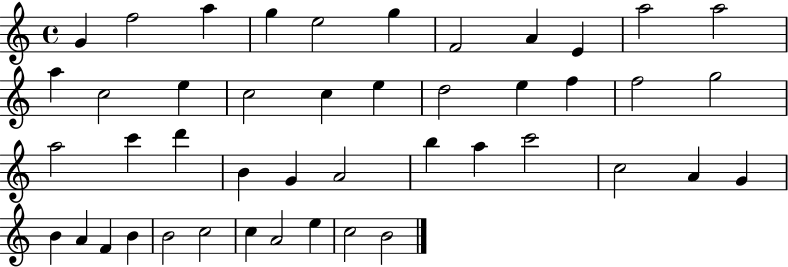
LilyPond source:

{
  \clef treble
  \time 4/4
  \defaultTimeSignature
  \key c \major
  g'4 f''2 a''4 | g''4 e''2 g''4 | f'2 a'4 e'4 | a''2 a''2 | \break a''4 c''2 e''4 | c''2 c''4 e''4 | d''2 e''4 f''4 | f''2 g''2 | \break a''2 c'''4 d'''4 | b'4 g'4 a'2 | b''4 a''4 c'''2 | c''2 a'4 g'4 | \break b'4 a'4 f'4 b'4 | b'2 c''2 | c''4 a'2 e''4 | c''2 b'2 | \break \bar "|."
}